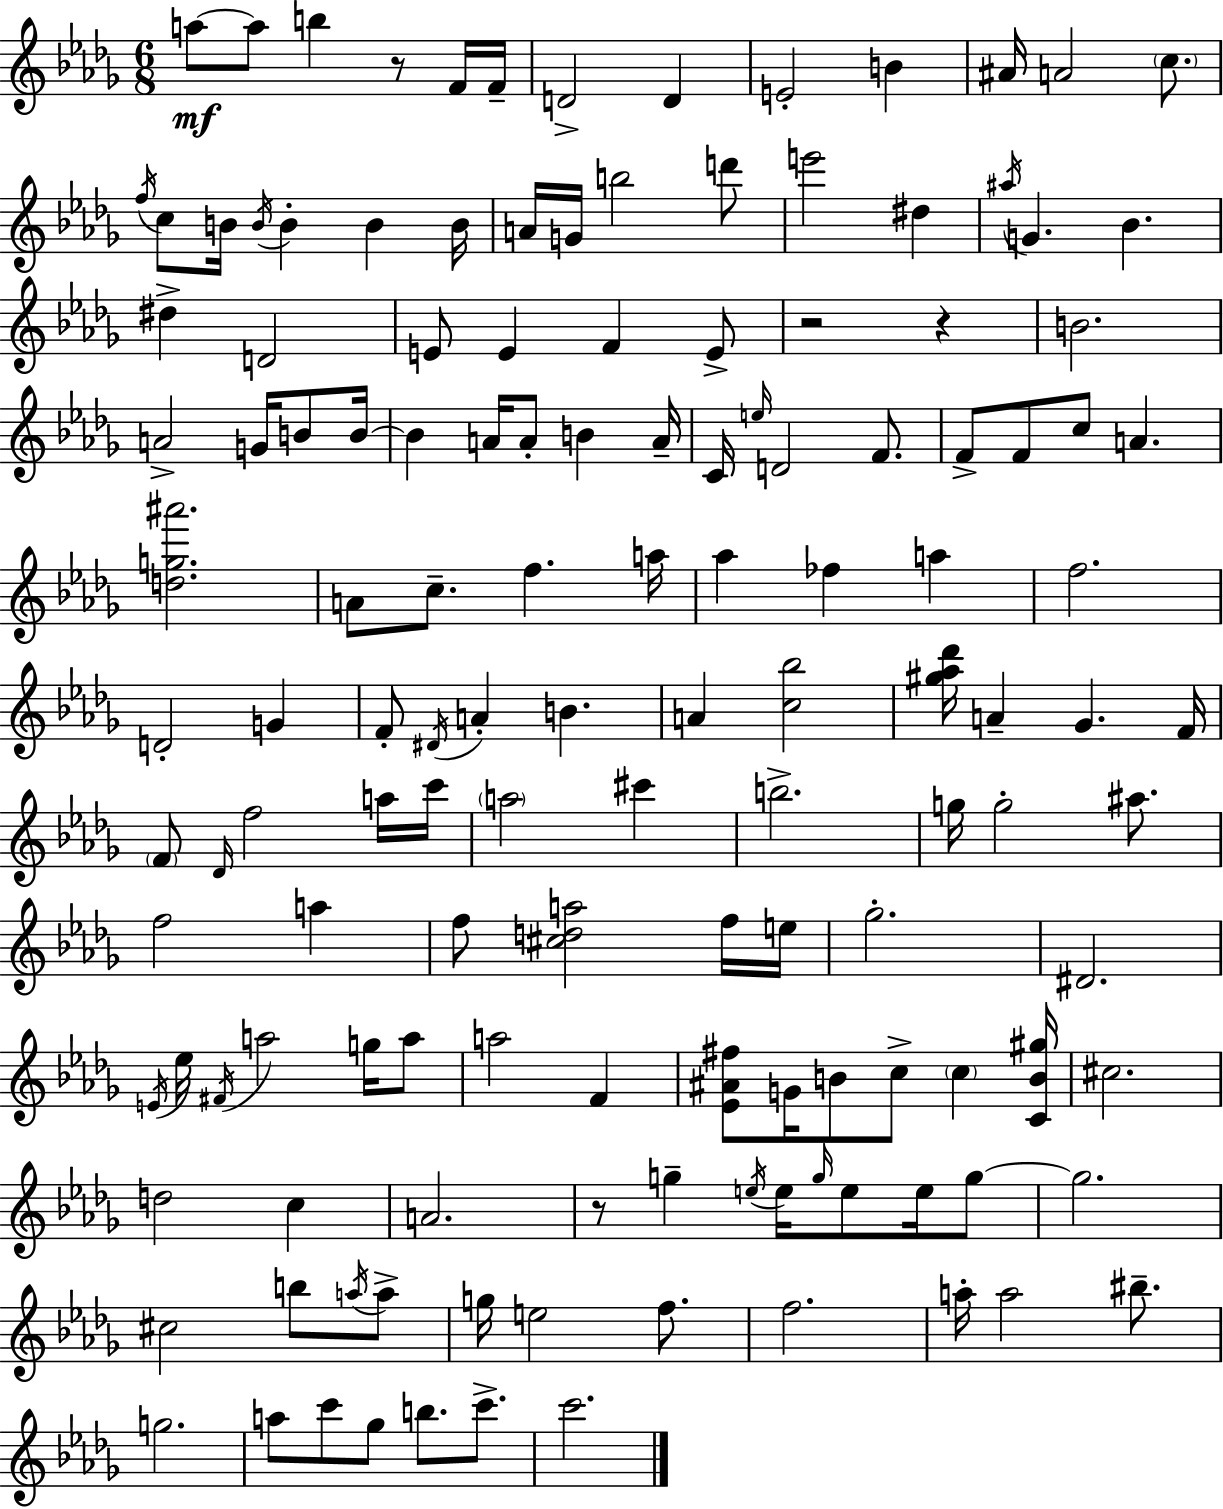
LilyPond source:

{
  \clef treble
  \numericTimeSignature
  \time 6/8
  \key bes \minor
  a''8~\mf a''8 b''4 r8 f'16 f'16-- | d'2-> d'4 | e'2-. b'4 | ais'16 a'2 \parenthesize c''8. | \break \acciaccatura { f''16 } c''8 b'16 \acciaccatura { b'16 } b'4-. b'4 b'16 | a'16 g'16 b''2 d'''8 | e'''2 dis''4 | \acciaccatura { ais''16 } g'4. bes'4. | \break dis''4-> d'2 | e'8 e'4 f'4 e'8-> | r2 r4 | b'2. | \break a'2-> g'16 b'8 b'16~ | b'4 a'16 a'8-. b'4 a'16-- | c'16 \grace { e''16 } d'2 f'8. | f'8-> f'8 c''8 a'4. | \break <d'' g'' ais'''>2. | a'8 c''8.-- f''4. a''16 | aes''4 fes''4 a''4 | f''2. | \break d'2-. g'4 | f'8-. \acciaccatura { dis'16 } a'4-. b'4. | a'4 <c'' bes''>2 | <gis'' aes'' des'''>16 a'4-- ges'4. f'16 | \break \parenthesize f'8 \grace { des'16 } f''2 a''16 c'''16 | \parenthesize a''2 cis'''4 | b''2.-> | g''16 g''2-. ais''8. | \break f''2 a''4 | f''8 <cis'' d'' a''>2 f''16 e''16 | ges''2.-. | dis'2. | \break \acciaccatura { e'16 } ees''16 \acciaccatura { fis'16 } a''2 g''16 a''8 | a''2 f'4 | <ees' ais' fis''>8 g'16 b'8 c''8-> \parenthesize c''4 <c' b' gis''>16 | cis''2. | \break d''2 c''4 | a'2. | r8 g''4-- \acciaccatura { e''16 } e''16 \grace { g''16 } e''8 e''16 g''8~ | g''2. | \break cis''2 b''8 \acciaccatura { a''16 } a''8-> | g''16 e''2 f''8. | f''2. | a''16-. a''2 bis''8.-- | \break g''2. | a''8 c'''8 ges''8 b''8. c'''8.-> | c'''2. | \bar "|."
}